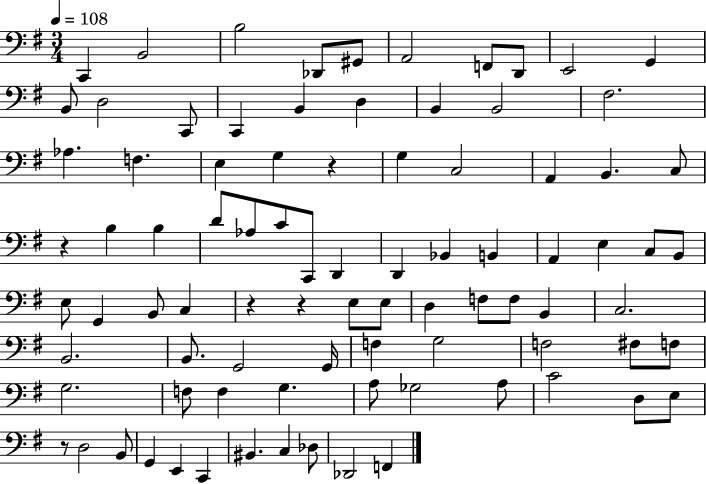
X:1
T:
M:3/4
L:1/8
Q:1/4=108
K:G clef=bass
C,,2 B,,4 | B,4 _D,, ^G,, | A,,4 =F,, D,, | E,,4 G,,2 |
B,, D,4 C,, | C,,2 B,,2 D,2 | B,,2 B,,4 | F,6 |
_A,3 =F,3 | E,2 G,2 z2 | G,2 C,4 | A,,2 B,,3 C, |
z2 B,2 B,2 | D _A, C C,, D,,2 | D,,2 _B,,2 =B,,2 | A,,2 E,2 C, B,, |
E, G,,2 B,, C,2 | z2 z2 E, E, | D,2 =F, =F, B,,2 | C,6 |
B,,6 | B,,3/2 G,,4 G,,/2 | =F,2 G,4 | =F,4 ^F, =F, |
G,6 | =F, =F,2 G,3 | A, _G,4 A, | C4 D, E, |
z D,4 B,, | G,,2 E,,2 C,,2 | ^B,,3 C,2 _D, | _D,,4 =F,,2 |]